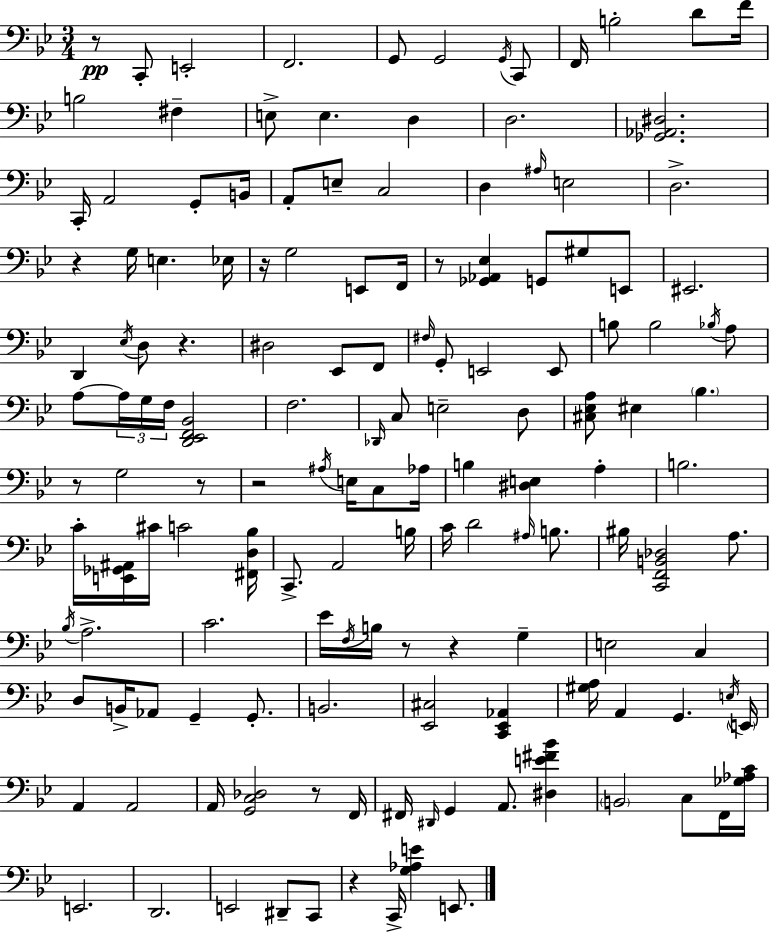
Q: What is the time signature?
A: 3/4